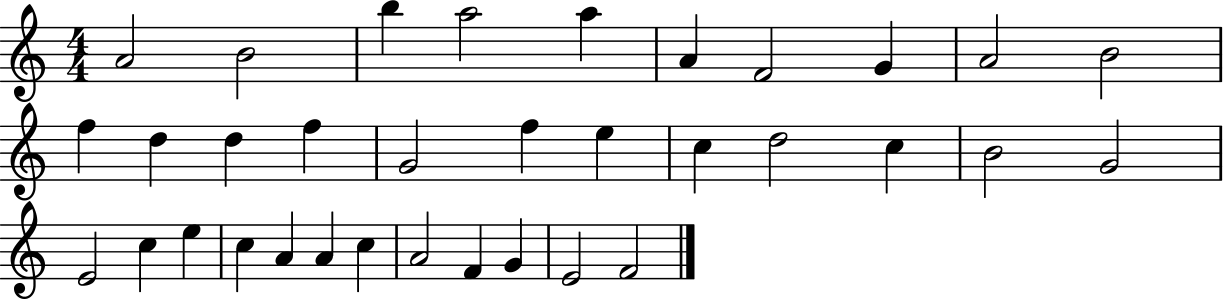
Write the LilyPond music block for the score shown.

{
  \clef treble
  \numericTimeSignature
  \time 4/4
  \key c \major
  a'2 b'2 | b''4 a''2 a''4 | a'4 f'2 g'4 | a'2 b'2 | \break f''4 d''4 d''4 f''4 | g'2 f''4 e''4 | c''4 d''2 c''4 | b'2 g'2 | \break e'2 c''4 e''4 | c''4 a'4 a'4 c''4 | a'2 f'4 g'4 | e'2 f'2 | \break \bar "|."
}